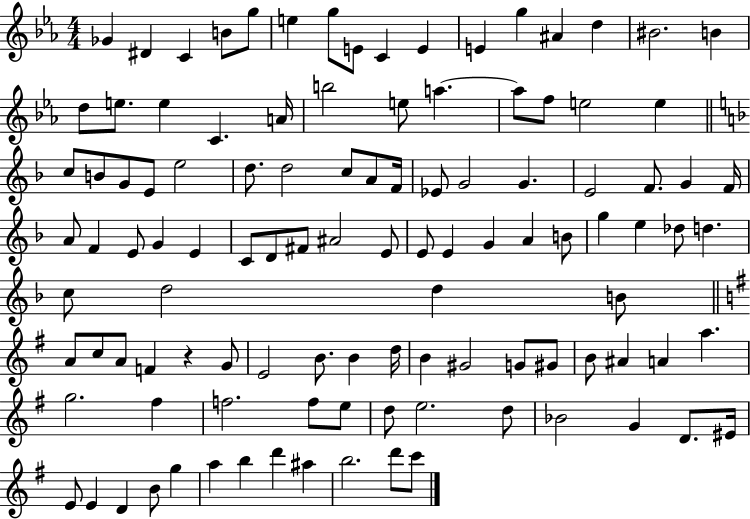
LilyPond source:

{
  \clef treble
  \numericTimeSignature
  \time 4/4
  \key ees \major
  ges'4 dis'4 c'4 b'8 g''8 | e''4 g''8 e'8 c'4 e'4 | e'4 g''4 ais'4 d''4 | bis'2. b'4 | \break d''8 e''8. e''4 c'4. a'16 | b''2 e''8 a''4.~ | a''8 f''8 e''2 e''4 | \bar "||" \break \key d \minor c''8 b'8 g'8 e'8 e''2 | d''8. d''2 c''8 a'8 f'16 | ees'8 g'2 g'4. | e'2 f'8. g'4 f'16 | \break a'8 f'4 e'8 g'4 e'4 | c'8 d'8 fis'8 ais'2 e'8 | e'8 e'4 g'4 a'4 b'8 | g''4 e''4 des''8 d''4. | \break c''8 d''2 d''4 b'8 | \bar "||" \break \key g \major a'8 c''8 a'8 f'4 r4 g'8 | e'2 b'8. b'4 d''16 | b'4 gis'2 g'8 gis'8 | b'8 ais'4 a'4 a''4. | \break g''2. fis''4 | f''2. f''8 e''8 | d''8 e''2. d''8 | bes'2 g'4 d'8. eis'16 | \break e'8 e'4 d'4 b'8 g''4 | a''4 b''4 d'''4 ais''4 | b''2. d'''8 c'''8 | \bar "|."
}